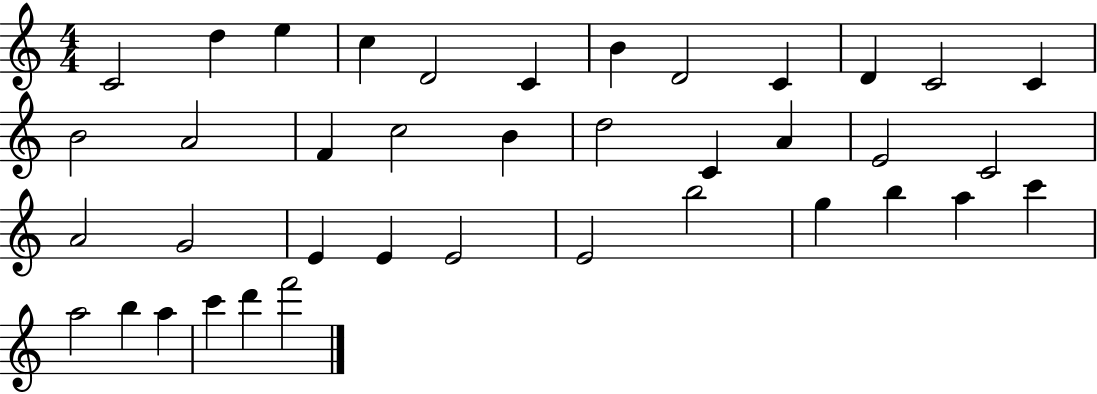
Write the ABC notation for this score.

X:1
T:
M:4/4
L:1/8
K:C
C4 d2 e2 | c2 D4 C2 | B2 D4 C2 | D2 C4 C2 |
B4 A4 | F2 c4 B2 | d4 C2 A2 | E4 C4 |
A4 G4 | E2 E2 E4 | E4 b4 | g2 b2 a2 c'2 |
a4 b2 a2 | c'2 d'2 f'4 |]